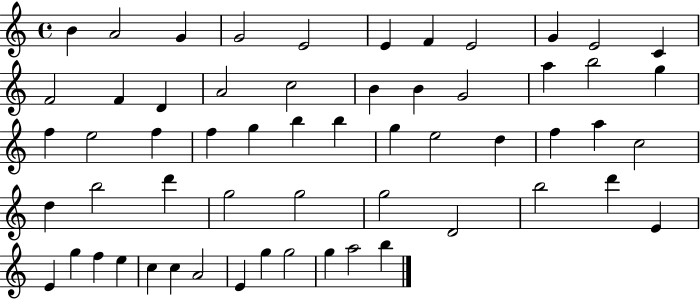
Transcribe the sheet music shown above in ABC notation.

X:1
T:
M:C
L:1/8
K:C
B2 A4 G2 | G4 E4 | E2 F2 E4 | G2 E4 C2 |
F4 F2 D2 | A4 c4 | B2 B2 G4 | a2 b4 g2 |
f2 e4 f2 | f2 g2 b2 b2 | g2 e4 d2 | f2 a2 c4 |
d2 b4 d'2 | g4 g4 | g4 D4 | b4 d'2 E2 |
E2 g2 f2 e2 | c2 c2 A4 | E2 g2 g4 | g2 a4 b2 |]